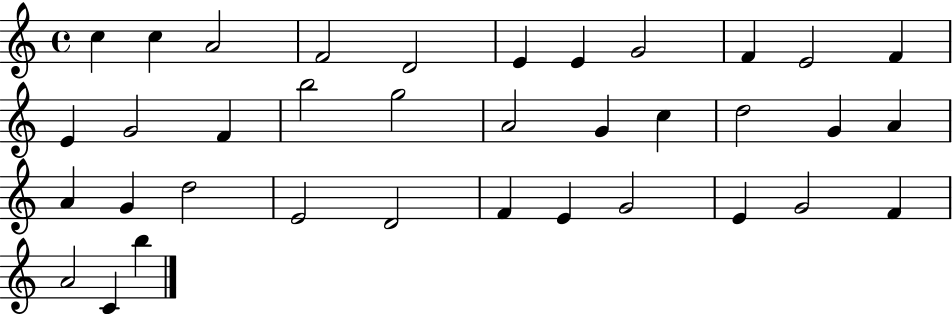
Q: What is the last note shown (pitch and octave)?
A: B5